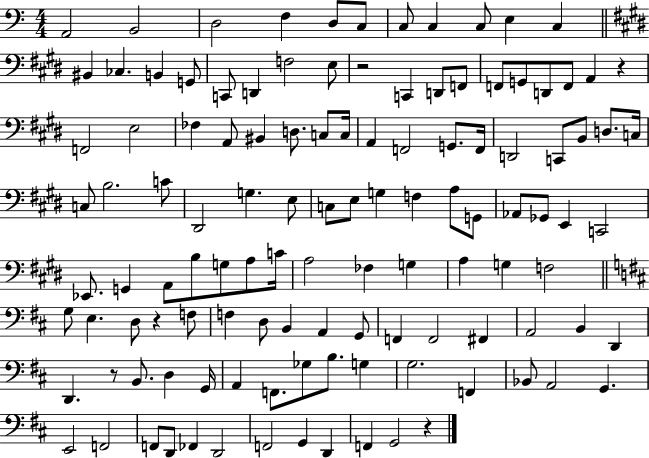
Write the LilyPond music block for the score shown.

{
  \clef bass
  \numericTimeSignature
  \time 4/4
  \key c \major
  a,2 b,2 | d2 f4 d8 c8 | c8 c4 c8 e4 c4 | \bar "||" \break \key e \major bis,4 ces4. b,4 g,8 | c,8 d,4 f2 e8 | r2 c,4 d,8 f,8 | f,8 g,8 d,8 f,8 a,4 r4 | \break f,2 e2 | fes4 a,8 bis,4 d8. c8 c16 | a,4 f,2 g,8. f,16 | d,2 c,8 b,8 d8. c16 | \break c8 b2. c'8 | dis,2 g4. e8 | c8 e8 g4 f4 a8 g,8 | aes,8 ges,8 e,4 c,2 | \break ees,8. g,4 a,8 b8 g8 a8 c'16 | a2 fes4 g4 | a4 g4 f2 | \bar "||" \break \key d \major g8 e4. d8 r4 f8 | f4 d8 b,4 a,4 g,8 | f,4 f,2 fis,4 | a,2 b,4 d,4 | \break d,4. r8 b,8. d4 g,16 | a,4 f,8. ges8 b8. g4 | g2. f,4 | bes,8 a,2 g,4. | \break e,2 f,2 | f,8 d,8 fes,4 d,2 | f,2 g,4 d,4 | f,4 g,2 r4 | \break \bar "|."
}